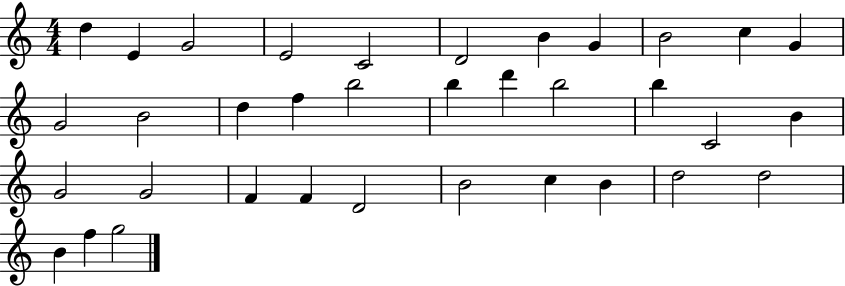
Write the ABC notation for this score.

X:1
T:
M:4/4
L:1/8
K:C
d2 E2 G4 | E4 C4 | D4 B2 G2 | B4 c2 G2 |
G4 B4 | d2 f2 b4 | b2 d'2 b4 | b2 C4 B2 |
G4 G4 | F2 F2 D4 | B4 c2 B2 | d4 d4 |
B2 f2 g4 |]